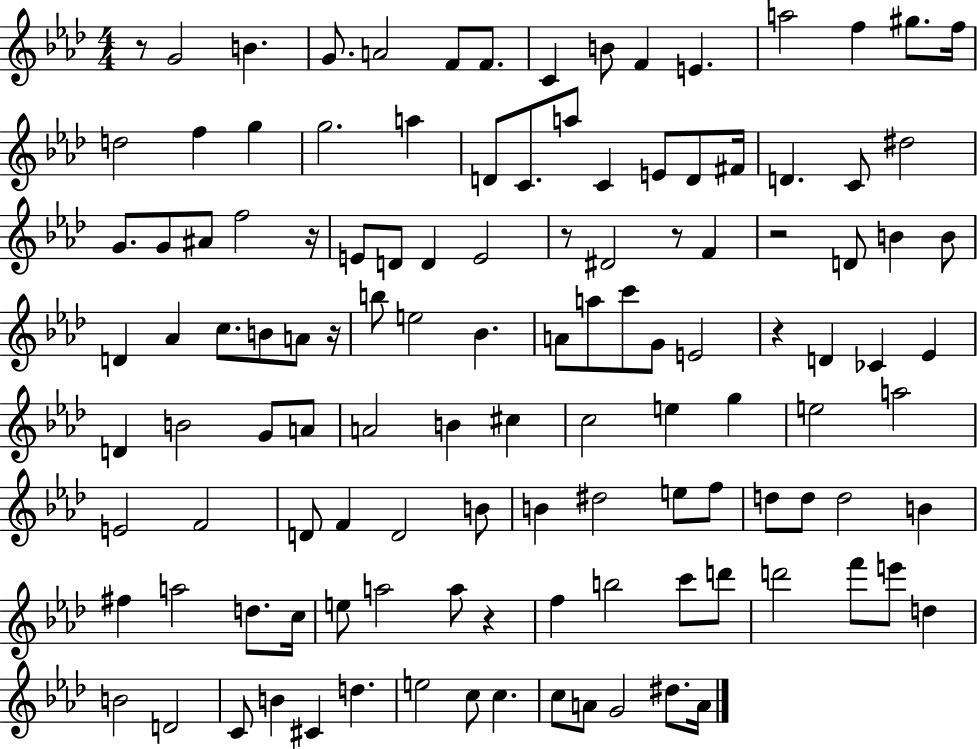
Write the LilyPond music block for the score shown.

{
  \clef treble
  \numericTimeSignature
  \time 4/4
  \key aes \major
  r8 g'2 b'4. | g'8. a'2 f'8 f'8. | c'4 b'8 f'4 e'4. | a''2 f''4 gis''8. f''16 | \break d''2 f''4 g''4 | g''2. a''4 | d'8 c'8. a''8 c'4 e'8 d'8 fis'16 | d'4. c'8 dis''2 | \break g'8. g'8 ais'8 f''2 r16 | e'8 d'8 d'4 e'2 | r8 dis'2 r8 f'4 | r2 d'8 b'4 b'8 | \break d'4 aes'4 c''8. b'8 a'8 r16 | b''8 e''2 bes'4. | a'8 a''8 c'''8 g'8 e'2 | r4 d'4 ces'4 ees'4 | \break d'4 b'2 g'8 a'8 | a'2 b'4 cis''4 | c''2 e''4 g''4 | e''2 a''2 | \break e'2 f'2 | d'8 f'4 d'2 b'8 | b'4 dis''2 e''8 f''8 | d''8 d''8 d''2 b'4 | \break fis''4 a''2 d''8. c''16 | e''8 a''2 a''8 r4 | f''4 b''2 c'''8 d'''8 | d'''2 f'''8 e'''8 d''4 | \break b'2 d'2 | c'8 b'4 cis'4 d''4. | e''2 c''8 c''4. | c''8 a'8 g'2 dis''8. a'16 | \break \bar "|."
}